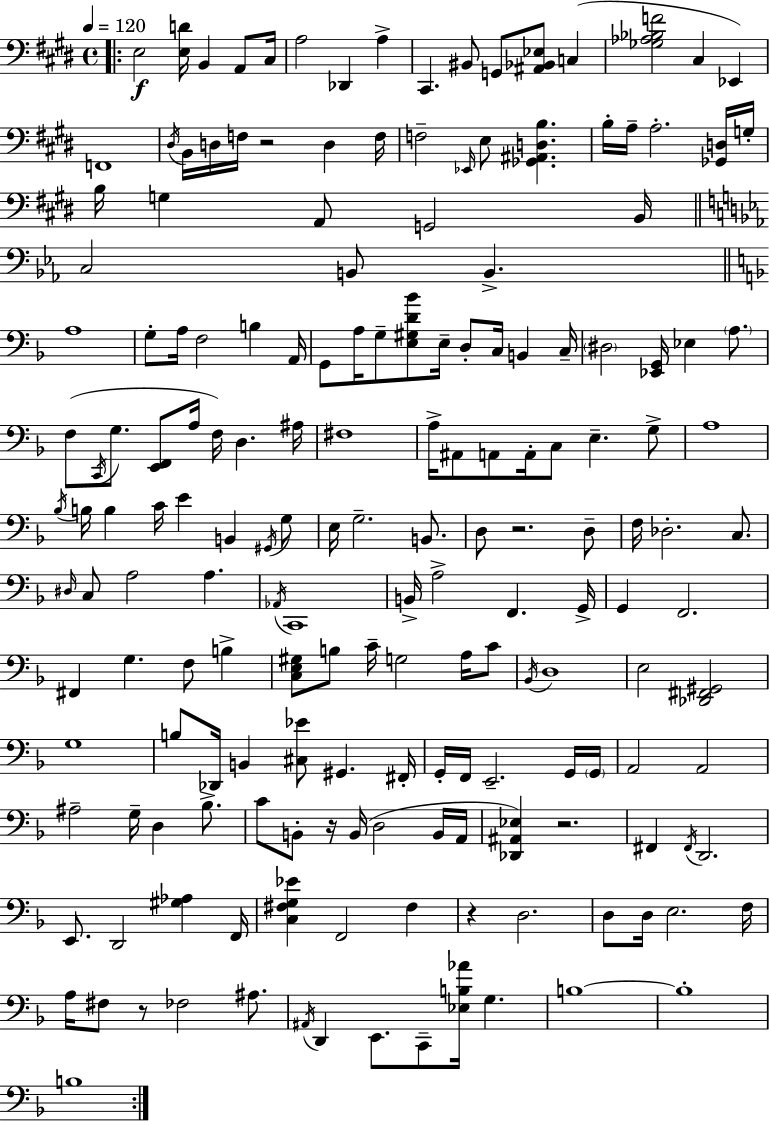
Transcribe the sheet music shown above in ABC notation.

X:1
T:
M:C
L:1/8
Q:1/4=120
K:E clef=bass
|: !f!E,4 [E,=D]/2 B,,2 A,, C,/2 | A,4 _D,,2 !accent!A,2 | C,,3 ^B,, =G,, [^A,,_B,,_E,] (=C,2 | [_G,_A,_B,=F]4 C,2 _E,,2) |
=F,,8 | {/D,/2} B,,/2 =D,/2 =F,/2 z4 =D,2 =F,/2 | !tenuto!=F,4 {_E,,/2} =E, [_G,,^A,,=D,B,]3 | .B,/2 !tenuto!A,/2 .A,6 [_G,,=D,]/2 .=G,/2 |
B,/2 =G,2 A,, =G,,4 B,,/2 ||
K:Eb clef=bass
C,4 =B,, !accent!=B,,3 ||
K:F clef=bass
A,8 | .G, A,/2 F,4 =B,2 A,,/2 | G,, A,/2 !tenuto!G, [E,^G,DB] !tenuto!E,/2 .D, C,/2 =B,,2 !tenuto!C,/2 | ^D,4 [_E,,G,,]/2 _E,2 A,3/2 |
(F, {/C,,/2} G,3/2 [E,,F,,] A,/2 F,/2) D,3 ^A,/2 | ^F,8 | !accent!A,/2 ^A,, =A,, .=A,,/2 C, !tenuto!E,3 !accent!G, | A,8 |
{/B,/2} =B,/2 =B,2 C/2 E2 =B,,2 {/^G,,/2} =G, | E,/2 !tenuto!G,6 =B,,3/2 | D, z6 !tenuto!D, | F,/2 ._D,6 C,3/2 |
{^D,/2} C, A,4 A,3 | {/_A,,/2} C,,8 | !accent!=B,,/2 !accent!A,4 F,,3 !accent!G,,/2 | G,,2 F,,6 |
^F,,2 G,3 =F, !accent!=B,2 | [C,E,^G,] =B, !tenuto!C/2 =G,4 A,/2 C | {/B,,/2} D,8 | E,4 [_D,,^F,,^G,,]4 |
G,8 | =B, _D,,/2 =B,,2 [^C,_E] ^G,,3 .^F,,/2 | .G,,/2 F,,/2 !tenuto!E,,6 G,,/2 G,,/2 | A,,4 A,,4 |
!tenuto!^A,4 !tenuto!G,/2 D,2 !accent!B,3/2 | C .=B,, z/2 (=B,,/2 D,4 =B,,/2 A,,/2 | [_D,,^A,,_E,]2) z6 | ^F,,2 {/^F,,/2} D,,6 |
E,,3/2 D,,4 [^G,_A,]2 F,,/2 | [C,^F,G,_E]2 =F,,4 ^F,2 | z2 D,6 | D, D,/2 E,6 F,/2 |
A,/2 ^F, z _F,4 ^A,3/2 | {/^A,,/2} D,,2 E,,3/2 !tenuto!C,, [_E,=B,_A]/2 G,3 | =B,8- | .=B,8 |
=B,8 :|